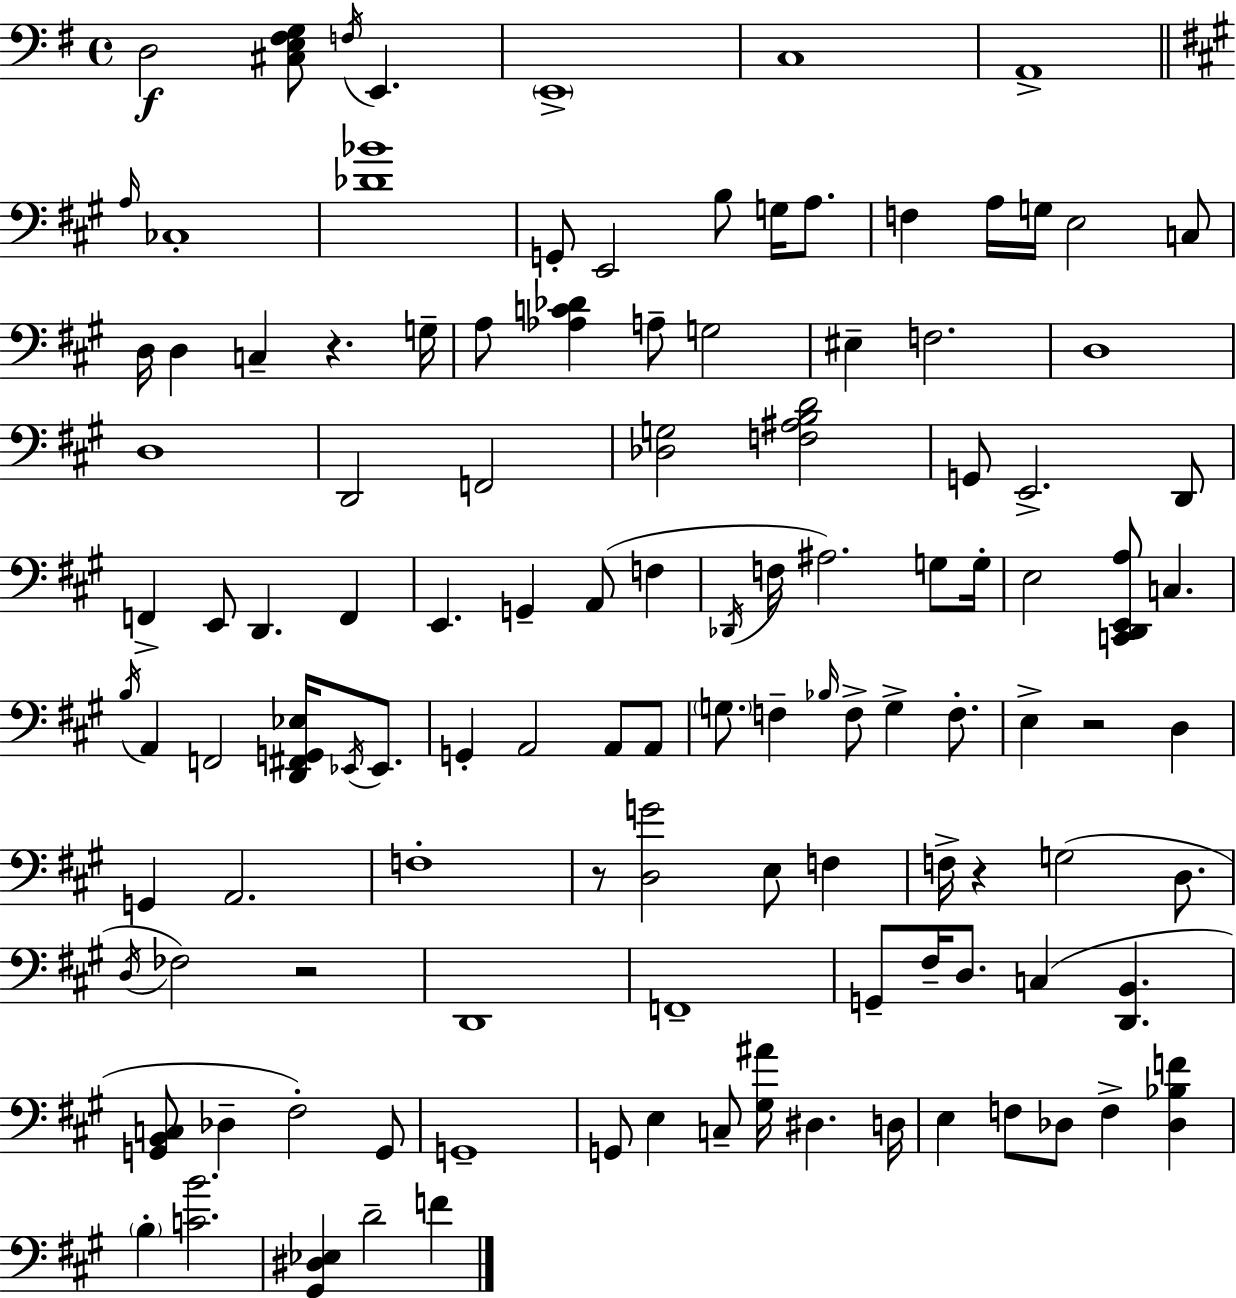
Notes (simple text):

D3/h [C#3,E3,F#3,G3]/e {F3/s} E2/q. E2/w C3/w A2/w {A3/s} Cb3/w [Db4,Bb4]/w G2/e E2/h B3/e G3/s A3/e. F3/q A3/s G3/s E3/h C3/e D3/s D3/q C3/q R/q. G3/s A3/e [Ab3,C4,Db4]/q A3/e G3/h E#3/q F3/h. D3/w D3/w D2/h F2/h [Db3,G3]/h [F3,A#3,B3,D4]/h G2/e E2/h. D2/e F2/q E2/e D2/q. F2/q E2/q. G2/q A2/e F3/q {Db2/s} F3/s A#3/h. G3/e G3/s E3/h [C2,D2,E2,A3]/e C3/q. {B3/s} A2/q F2/h [D2,F#2,G2,Eb3]/s {Eb2/s} Eb2/e. G2/q A2/h A2/e A2/e G3/e. F3/q {Bb3/s} F3/e G3/q F3/e. E3/q R/h D3/q G2/q A2/h. F3/w R/e [D3,G4]/h E3/e F3/q F3/s R/q G3/h D3/e. {D3/s} Fb3/h R/h D2/w F2/w G2/e F#3/s D3/e. C3/q [D2,B2]/q. [G2,B2,C3]/e Db3/q F#3/h G2/e G2/w G2/e E3/q C3/e [G#3,A#4]/s D#3/q. D3/s E3/q F3/e Db3/e F3/q [Db3,Bb3,F4]/q B3/q [C4,B4]/h. [G#2,D#3,Eb3]/q D4/h F4/q